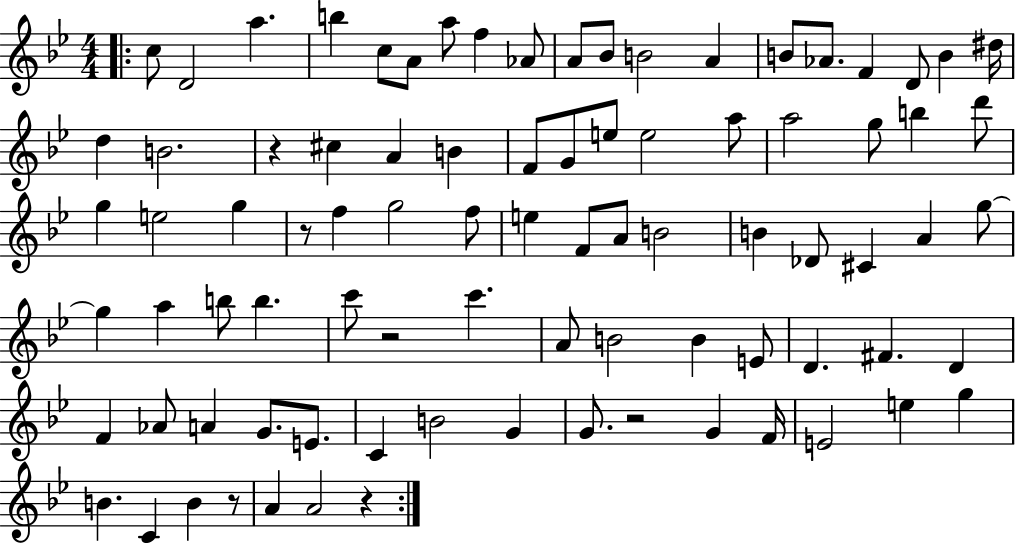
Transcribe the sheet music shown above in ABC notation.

X:1
T:
M:4/4
L:1/8
K:Bb
|: c D4 a3 | =b2 c A a f2 _A | A B =B4 A2 | =B _A3/2 F2 D =B2 ^d/2 |
d2 =B6 | z2 ^c2 A2 =B2 | F G =e =e4 a | a4 g =b2 d' |
g2 =e4 g2 | z f2 g4 f | =e2 F A =B4 | =B2 _D ^C2 A2 g- |
g2 a2 =b =b3 | c' z4 c'3 | A =B4 =B2 =E | D3 ^F3 D2 |
F2 _A =A2 G3/2 =E3/2 | C2 =B4 G2 | G3/2 z4 G2 F/2 | =E4 =e2 g2 |
=B3 C2 =B2 z | A2 A4 z2 :|